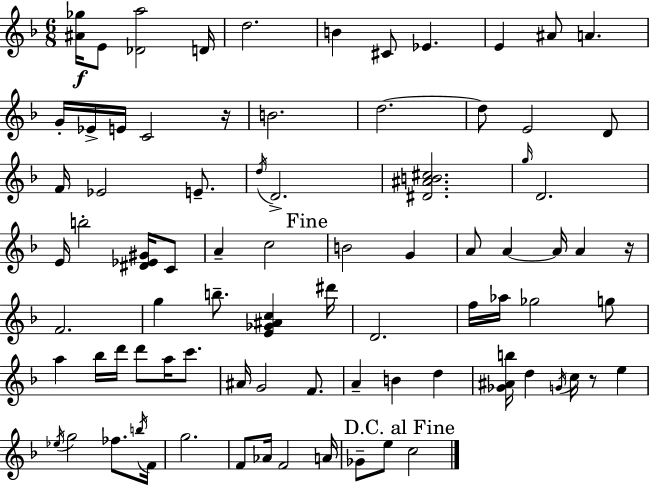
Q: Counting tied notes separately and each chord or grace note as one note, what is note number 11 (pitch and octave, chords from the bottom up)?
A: A4